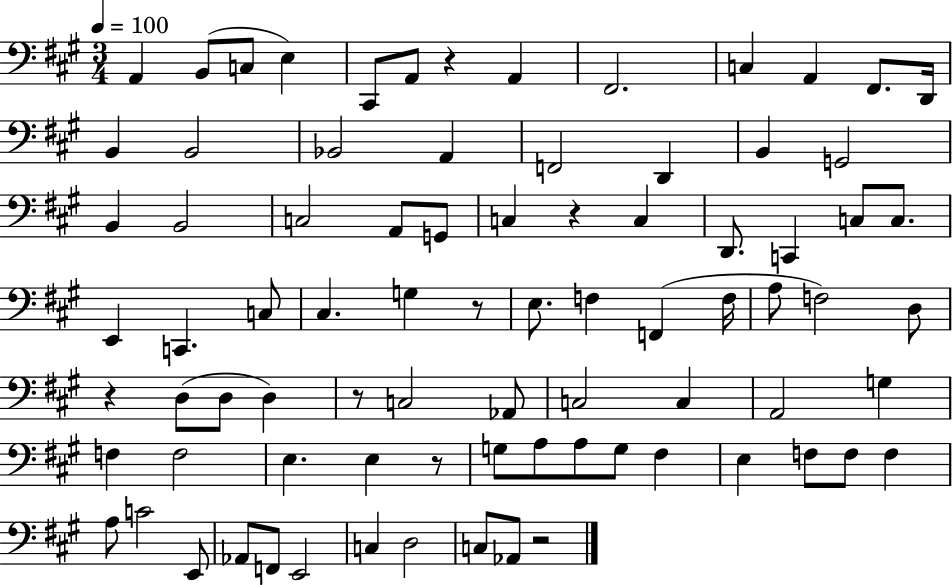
X:1
T:
M:3/4
L:1/8
Q:1/4=100
K:A clef=bass
A,,2 (B,, =C, E,2) | C,, A,, z2 A,,2 | F,,6 | =C,2 A,,2 F,,3/2 D,,/2 |
B,,2 B,,4 | _B,,4 A,,2 | =F,,4 D,,2 | B,,2 =G,,4 |
B,,2 B,,4 | =C,4 A,, =G,, | =C,2 z2 =C,2 | D,,3/2 =C,,2 =C, =C,3/2 |
E,,2 =C,,3 =C, | C,3 =G,2 z | E,3/2 =F,2 (=F,,2 =F,/2 | A, =F,4) D, |
z2 (D, D, D,2) | z =C,4 _A,, | =C,4 =C,2 | A,,4 =G,2 |
=F,2 =F,4 | E,3 E,2 z | =G, A, A, =G, F,2 | E,2 =F, =F, =F,2 |
A, =C4 E,, | _A,, =F,, E,,4 | =C,2 D,4 | =C, _A,, z4 |]